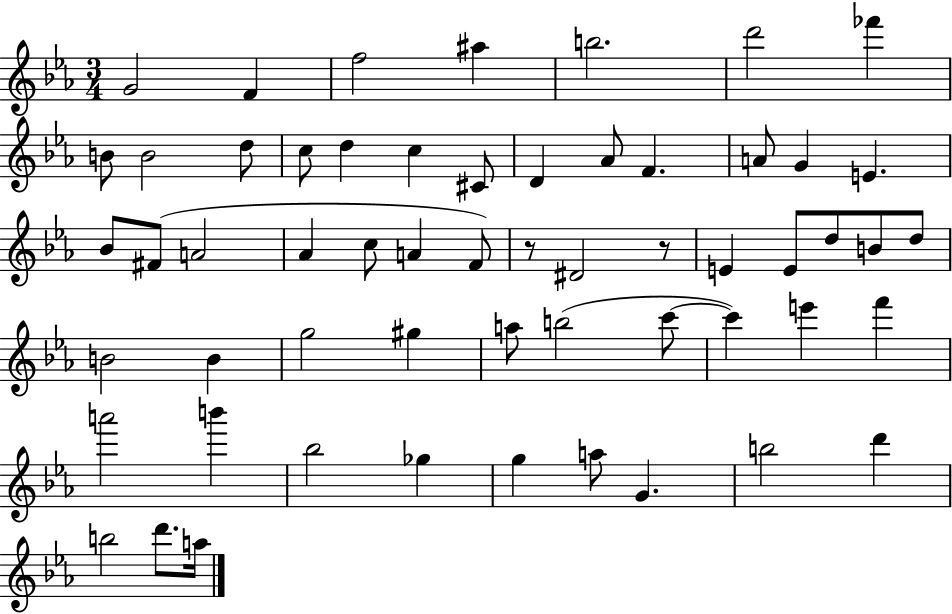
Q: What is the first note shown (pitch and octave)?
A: G4